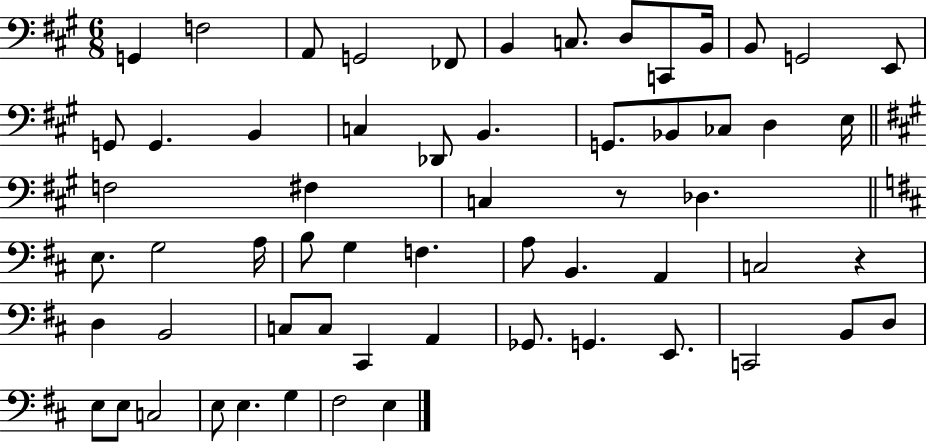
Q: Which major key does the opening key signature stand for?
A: A major